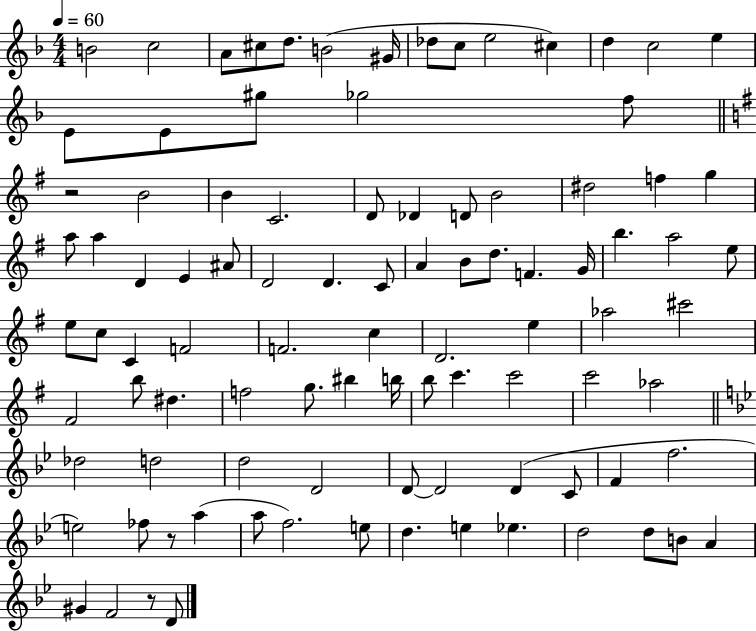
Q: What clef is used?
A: treble